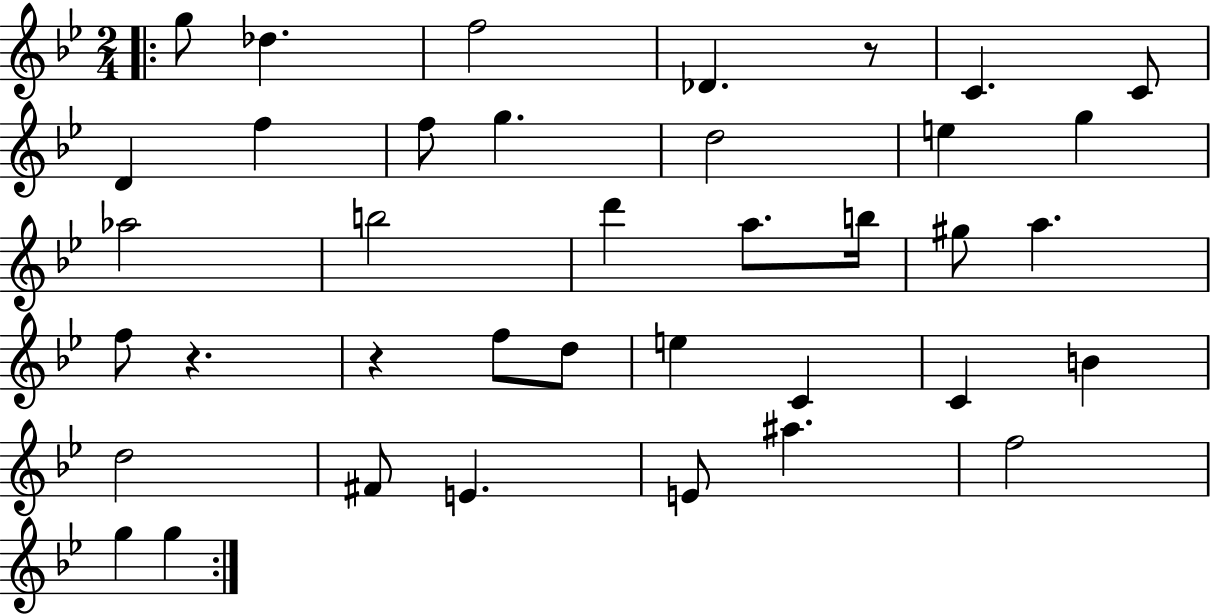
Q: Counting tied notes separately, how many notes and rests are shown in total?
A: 38